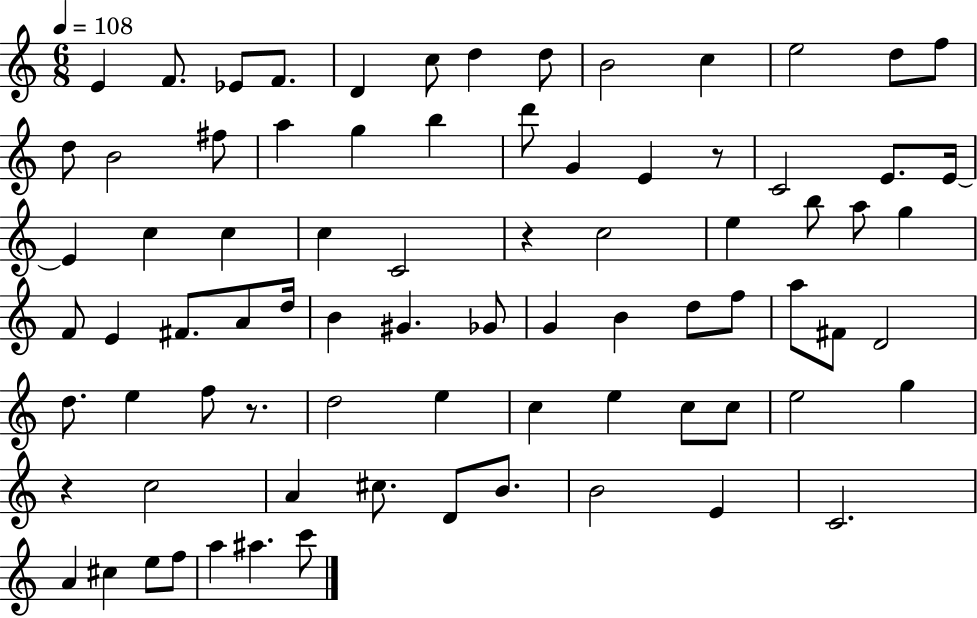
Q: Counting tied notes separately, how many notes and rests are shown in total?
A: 80